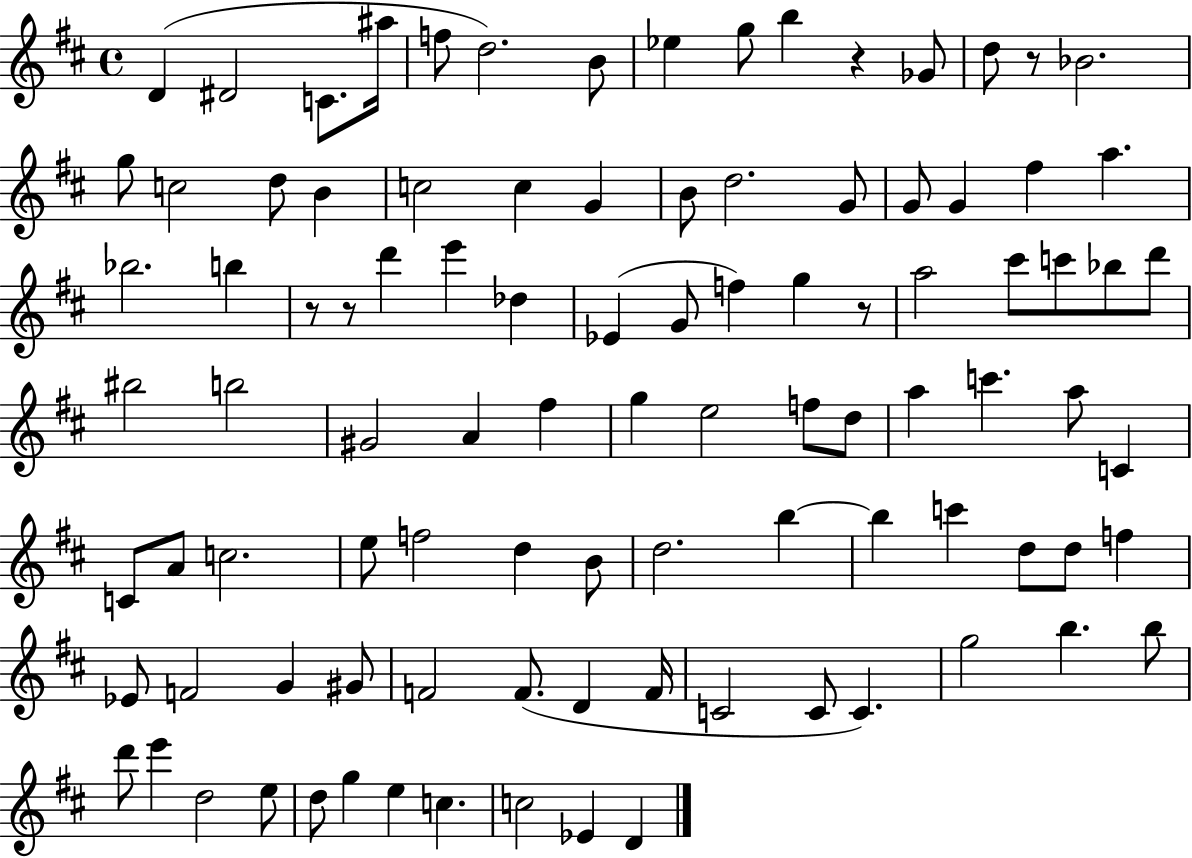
X:1
T:
M:C
L:1/8
K:D
(D2 ^D4 =C3/2 ^a/2 | =f d6) B | _e2 g b2 z2 _G | d z _B6 |
g =c4 d B2 | =c4 =c2 G2 | B d6 G | G G2 f2 a3 |
_b6 =b2 | z z d'2 e'2 _d2 | (_E2 G =f2) g2 z | a4 c' =c' _b d' |
^b4 =b4 | ^G4 A2 f2 | g2 e4 =f d | a2 =c'3 a =C2 |
=C A =c6 | e =f4 d2 B | d6 b2- | b2 =c'2 d d =f2 |
_E =F4 G2 ^G | =F4 (=F3/2 D2 =F/2 | =C4 =C =C3) | g4 b3 b |
d' e'2 d4 e | d g2 e2 =c3 | =c4 _E2 D2 |]